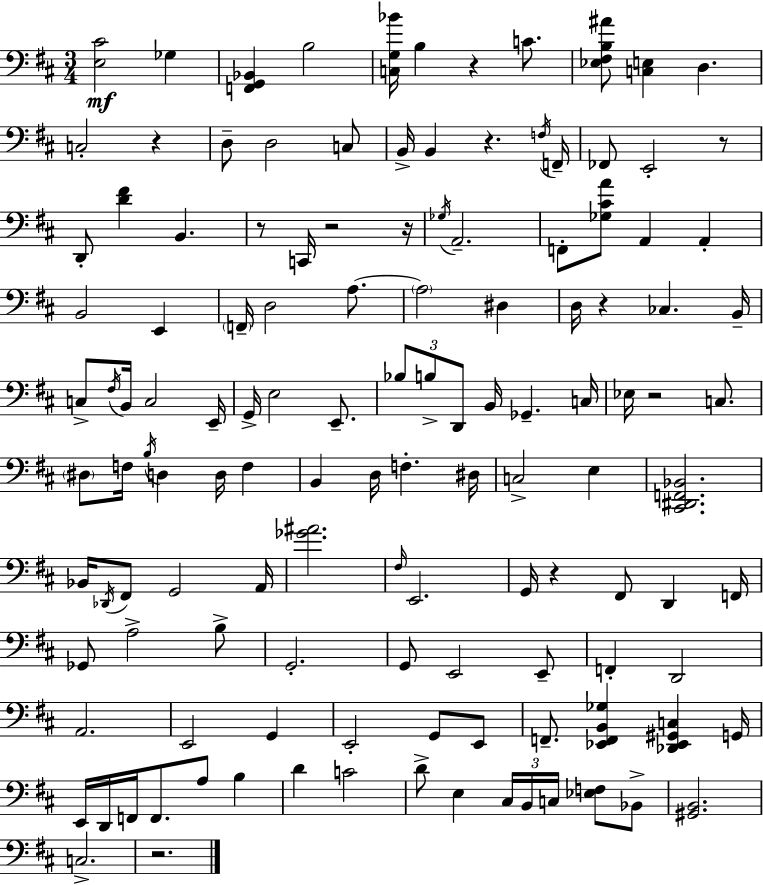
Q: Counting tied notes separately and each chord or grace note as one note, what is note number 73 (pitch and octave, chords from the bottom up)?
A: G2